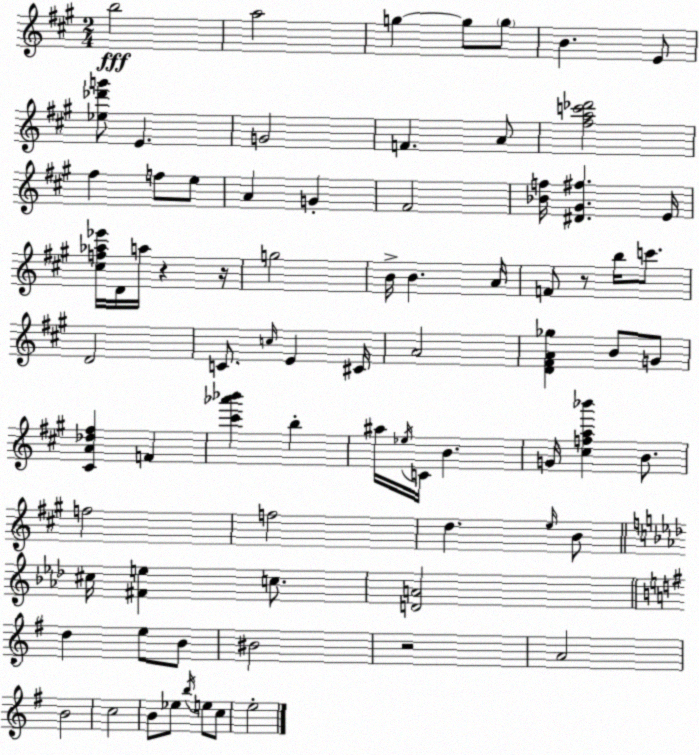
X:1
T:
M:2/4
L:1/8
K:A
!fff!b4 | a4 | =g2- =g =g | B3 E |
[_e_d'=g'] =E3 | =G4 | =F3 A | [fa=c'_d']4 |
f2 =f e | A2 .=G2 | F4 | [_B=f]/2 [^DG^f]3 E/2 |
[c=f_a_e']/2 D/2 =a/2 z2 z/2 | =g4 | !accent!B/2 B3 A/2 | =F z b/2 =c'3/2 |
D4 | =C3/2 {=c/2} E2 ^C/2 | A4 | [DFA_g]2 B =G |
[CA_df]2 =F2 | [c'_a'_b']2 .=b2 | ^a/2 {/_e/2} =C/2 B3 | =G/2 [c=fa_b']2 =B3/2 |
=f4 | =f4 | d3 {e/2} B ||
K:Fm
^c/2 [^F=e]2 =c3/2 | [=D=A]4 ||
K:Em
d2 e B | ^B4 | z4 | A4 |
B4 | c4 | B _e {/b/2} =e c | .e4 |]